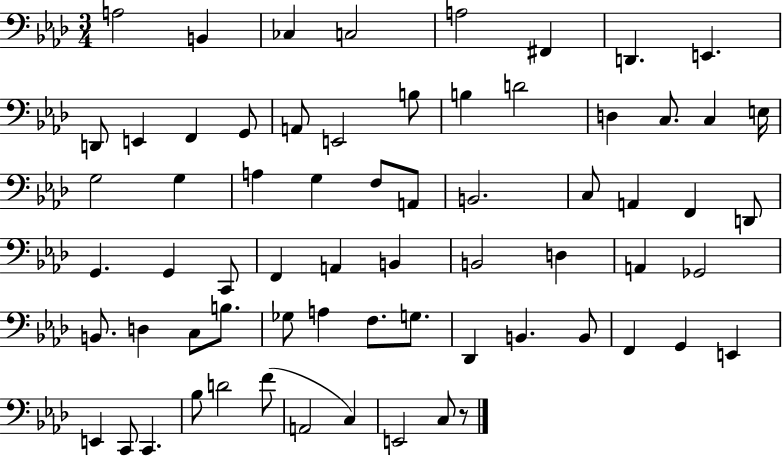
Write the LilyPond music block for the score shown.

{
  \clef bass
  \numericTimeSignature
  \time 3/4
  \key aes \major
  a2 b,4 | ces4 c2 | a2 fis,4 | d,4. e,4. | \break d,8 e,4 f,4 g,8 | a,8 e,2 b8 | b4 d'2 | d4 c8. c4 e16 | \break g2 g4 | a4 g4 f8 a,8 | b,2. | c8 a,4 f,4 d,8 | \break g,4. g,4 c,8 | f,4 a,4 b,4 | b,2 d4 | a,4 ges,2 | \break b,8. d4 c8 b8. | ges8 a4 f8. g8. | des,4 b,4. b,8 | f,4 g,4 e,4 | \break e,4 c,8 c,4. | bes8 d'2 f'8( | a,2 c4) | e,2 c8 r8 | \break \bar "|."
}